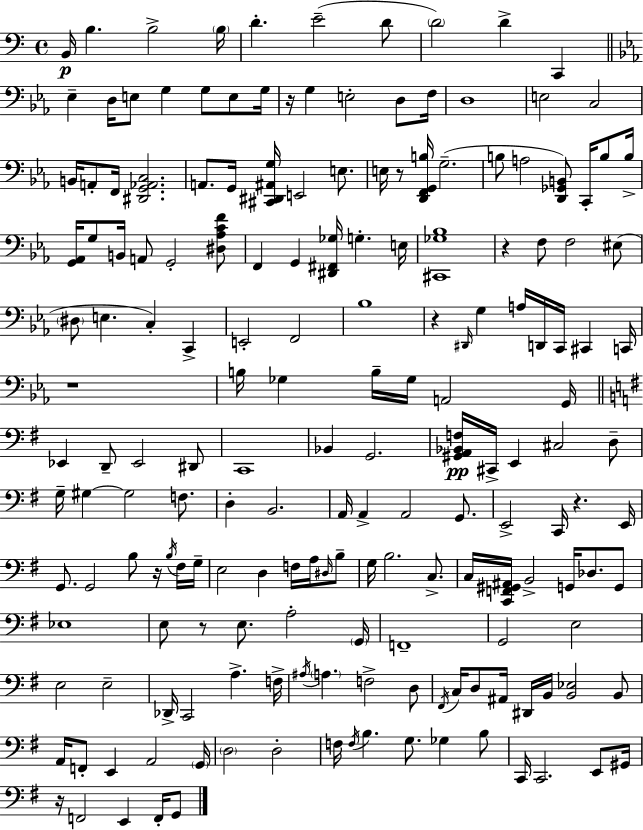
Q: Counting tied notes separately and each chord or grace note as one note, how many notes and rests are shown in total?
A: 179